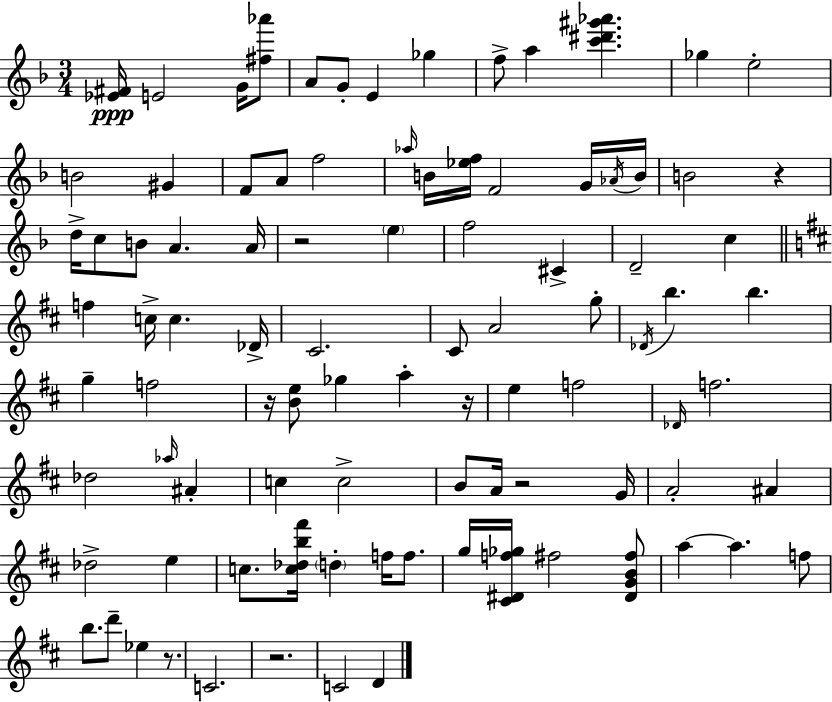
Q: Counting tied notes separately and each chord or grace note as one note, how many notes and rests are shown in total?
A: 93